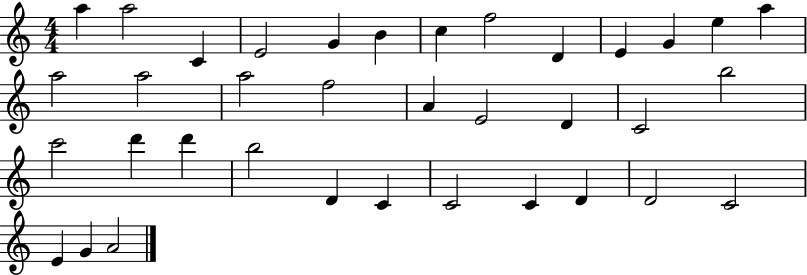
X:1
T:
M:4/4
L:1/8
K:C
a2 a4 C2 | E4 G2 B2 | c2 f4 D2 | E2 G2 e2 a2 |
a4 a4 | a4 f4 | A2 E4 D2 | C4 b4 |
c'4 d'2 d'2 | b4 D2 C2 | C4 C2 D2 | D4 C4 |
E2 G2 A4 |]